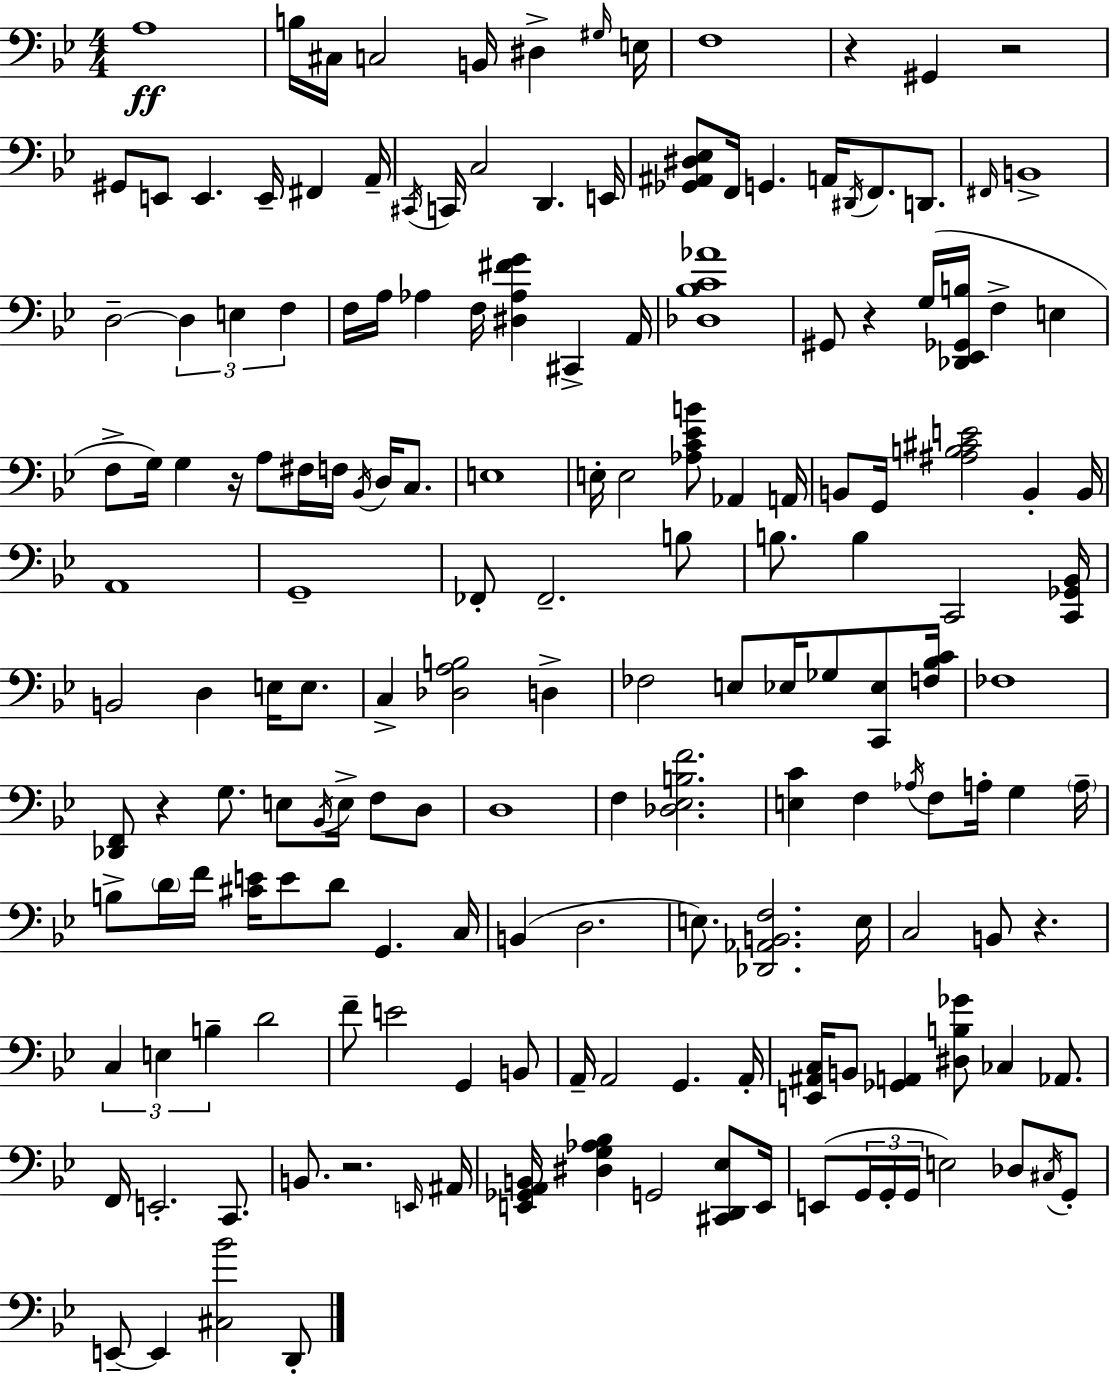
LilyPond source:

{
  \clef bass
  \numericTimeSignature
  \time 4/4
  \key g \minor
  a1\ff | b16 cis16 c2 b,16 dis4-> \grace { gis16 } e16 | f1 | r4 gis,4 r2 | \break gis,8 e,8 e,4. e,16-- fis,4 a,16-- | \acciaccatura { cis,16 } c,16 c2 d,4. e,16 | <ges, ais, dis ees>8 f,16 g,4. a,16 \acciaccatura { dis,16 } f,8. d,8. | \grace { fis,16 } b,1-> | \break d2--~ \tuplet 3/2 { d4 e4 f4 } | f16 a16 aes4 f16 <dis aes fis' g'>4 cis,4-> a,16 | <des bes c' aes'>1 | gis,8 r4 g16( <des, ees, ges, b>16 f4-> e4 | \break f8-> g16) g4 r16 a8 fis16 f16 \acciaccatura { bes,16 } d16 c8. | e1 | e16-. e2 <aes c' ees' b'>8 aes,4 a,16 | b,8 g,16 <ais b cis' e'>2 b,4-. b,16 | \break a,1 | g,1-- | fes,8-. fes,2.-- b8 | b8. b4 c,2 <c, ges, bes,>16 | \break b,2 d4 e16 e8. | c4-> <des a b>2 d4-> | fes2 e8 ees16 ges8 <c, ees>8 <f bes c'>16 | fes1 | \break <des, f,>8 r4 g8. e8 \acciaccatura { bes,16 } e16-> f8 d8 | d1 | f4 <des ees b f'>2. | <e c'>4 f4 \acciaccatura { aes16 } f8 a16-. g4 \parenthesize a16-- | \break b8-> \parenthesize d'16 f'16 <cis' e'>16 e'8 d'8 g,4. c16 | b,4( d2. | e8.) <des, aes, b, f>2. e16 | c2 b,8 r4. | \break \tuplet 3/2 { c4 e4 b4-- } d'2 | f'8-- e'2 g,4 b,8 | a,16-- a,2 g,4. a,16-. | <e, ais, c>16 b,8 <ges, a,>4 <dis b ges'>8 ces4 aes,8. | \break f,16 e,2.-. c,8. | b,8. r2. \grace { e,16 } ais,16 | <e, ges, a, b,>16 <dis g aes bes>4 g,2 <cis, d, ees>8 e,16 | e,8( \tuplet 3/2 { g,16 g,16-. g,16 } e2) des8 \acciaccatura { cis16 } g,8-. | \break e,8--~ e,4 <cis bes'>2 d,8-. | \bar "|."
}